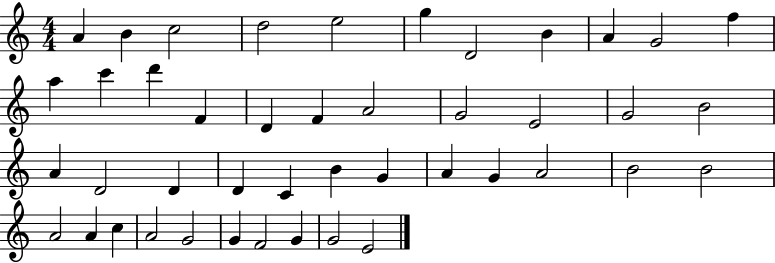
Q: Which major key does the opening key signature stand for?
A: C major